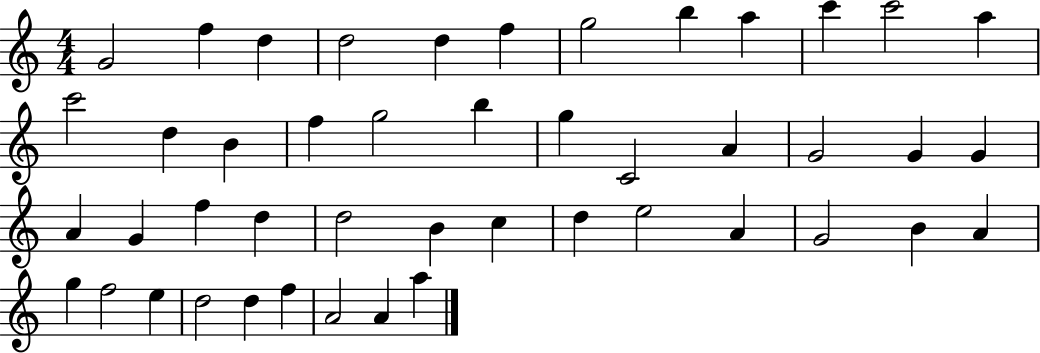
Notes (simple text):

G4/h F5/q D5/q D5/h D5/q F5/q G5/h B5/q A5/q C6/q C6/h A5/q C6/h D5/q B4/q F5/q G5/h B5/q G5/q C4/h A4/q G4/h G4/q G4/q A4/q G4/q F5/q D5/q D5/h B4/q C5/q D5/q E5/h A4/q G4/h B4/q A4/q G5/q F5/h E5/q D5/h D5/q F5/q A4/h A4/q A5/q